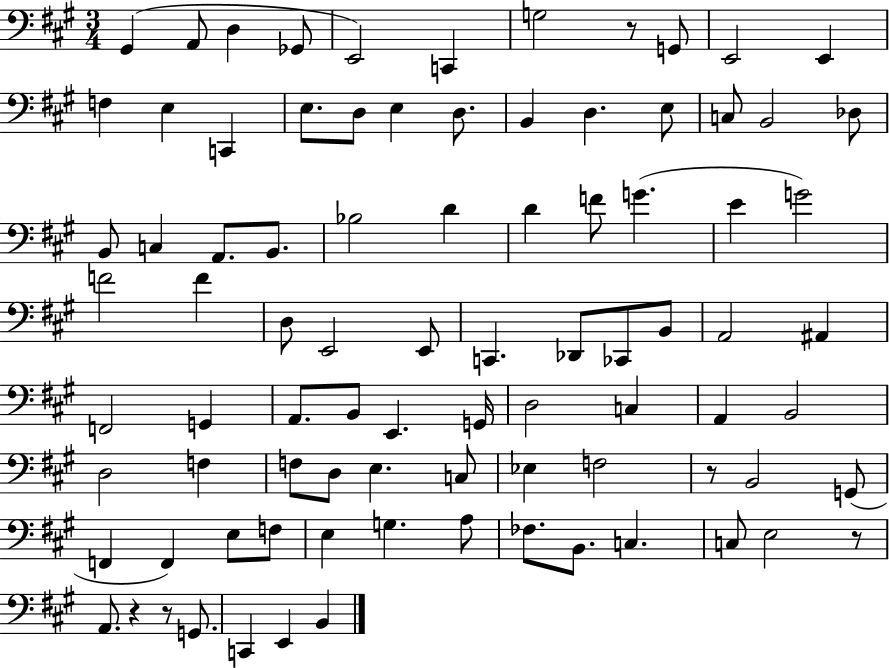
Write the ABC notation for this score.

X:1
T:
M:3/4
L:1/8
K:A clef=bass
(G,,2 A,, D,2 _G,, | E,,4) =C,,2 | =G,4 z =G,, | E,,4 E,,2 |
=F,2 E,2 =C,,2 | E,3/2 D, E,2 D,3/2 | B,,2 D,3 E, | =C, B,,4 _D, |
B,, =C,2 A,,3/2 B,,3/2 | _B,4 D2 | D2 =F (=G3 | E2 =G4) |
=F4 =F2 | D, E,,4 E,, | =C,,3 _D,, _C,, B,, | A,,4 ^A,,2 |
=F,,4 =G,,2 | A,,3/2 B,, E,,3 =G,,/2 | D,4 =C,2 | A,,2 B,,4 |
D,4 =F,2 | =F, D, E,3 =C, | _E,2 =F,4 | z B,,4 (=G,, |
=F,,2 =F,,2) E, =F, | E,2 =G,3 A, | _F,3/2 B,,3/2 =C,3 | =C, E,4 z |
A,,3/2 z2 z =G,,3/2 | =C,,2 E,,2 B,,2 |]